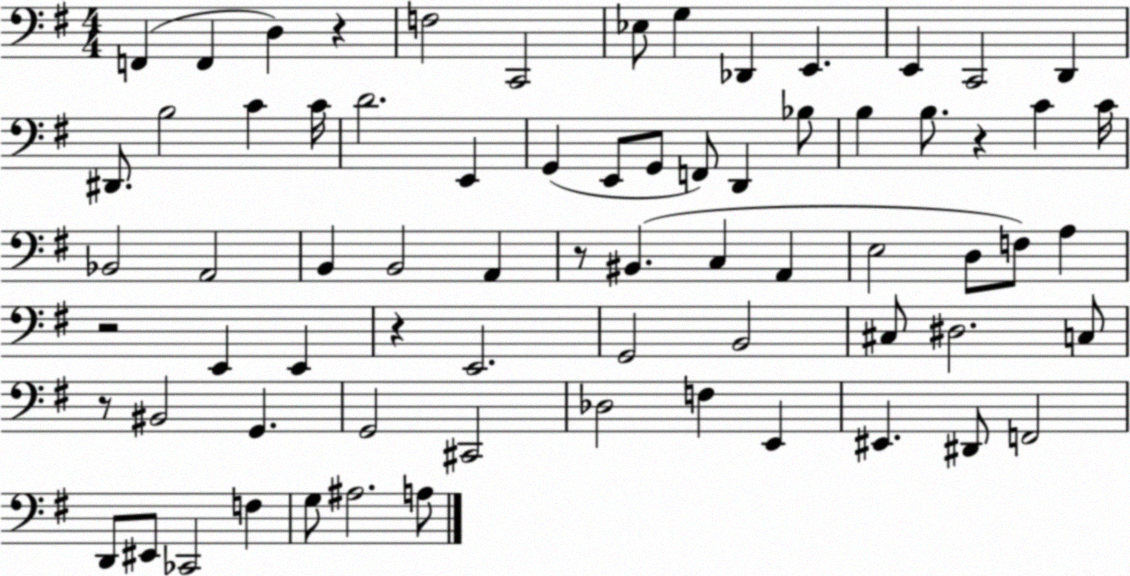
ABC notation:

X:1
T:
M:4/4
L:1/8
K:G clef=bass
(=F,,2 =F,,2 D,2) z2 | =F,4 C,,4 | _E, G,2 _D,,2 =E,,3 | E,,2 C,,4 D,,2 |
^D,,3/2 B,4 C2 C/2 | D6 E,,2 | (G,,2 E,, G,, =F,,) D,,2 _B, | B,2 B,3/2 z2 C2 C/2 |
_B,,4 A,,4 | B,,2 B,,4 A,,2 | z (^B,,3 C,2 A,,2 | E,4 D, =F,) A,2 |
z4 E,,2 E,,2 | z2 E,,6 | G,,4 B,,4 | ^C, ^D,6 =C, |
z ^B,,4 G,,3 | G,,4 ^C,,4 | _D,4 =F,2 E,,2 | ^E,,3 ^D,, =F,,4 |
D,, ^E,, _C,,4 =F,2 | G, ^A,6 =A, |]